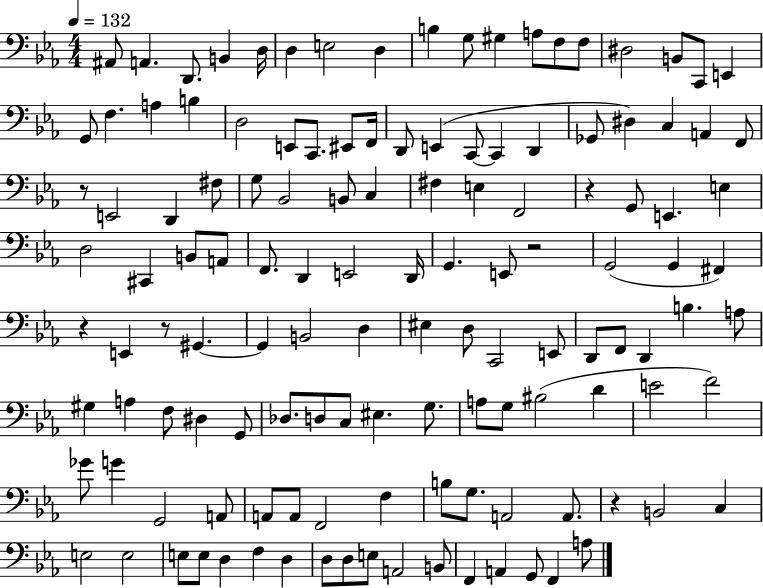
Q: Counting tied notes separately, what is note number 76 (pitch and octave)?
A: B3